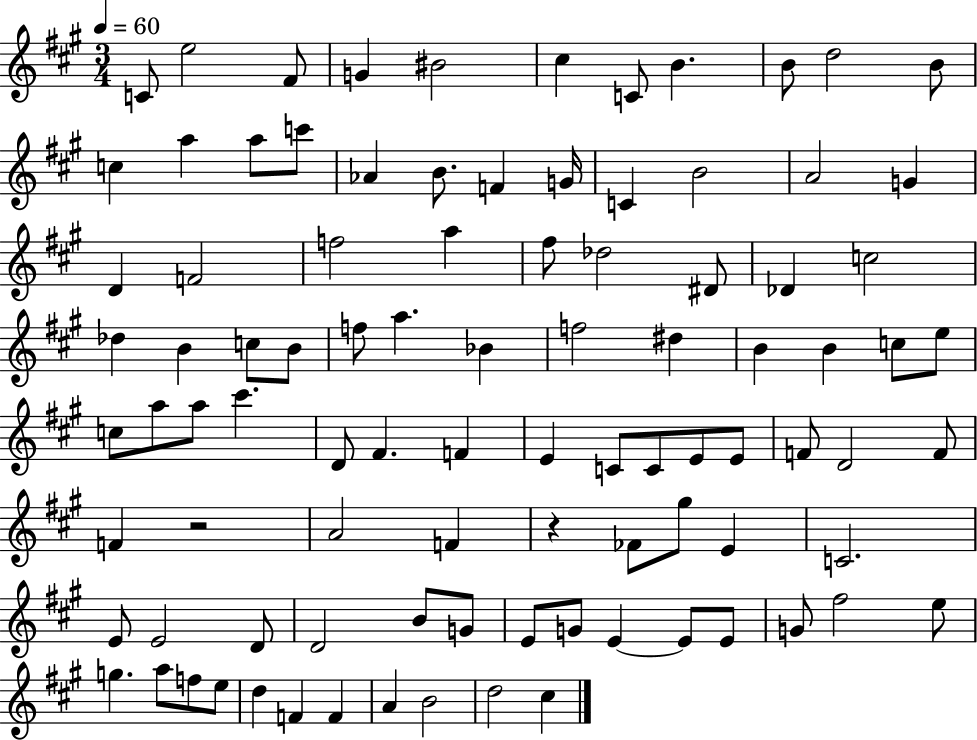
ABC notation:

X:1
T:
M:3/4
L:1/8
Q:1/4=60
K:A
=C e4 F | =G2 ^B4 | c2 =C B3 | B d4 B |
=c2 a2 a =c' | _A2 B3/2 =F2 =G/2 | =C2 B4 | A4 =G2 |
D2 =F4 | =f4 a2 | f _d4 ^D | _D2 =c4 |
_d2 B2 =c B | =f a3 _B2 | =f4 ^d2 | B2 B2 =c e |
=c a a ^c'3 | D F3 =F2 | E2 =C =C E E | =F D4 =F |
=F2 z4 | A4 =F2 | z2 _F g E2 | =C6 |
E E4 D | D4 B =G | E =G E2- E E | =G f4 e |
=g3 a =f e | d2 =F2 =F2 | A2 B4 | d4 c2 |]